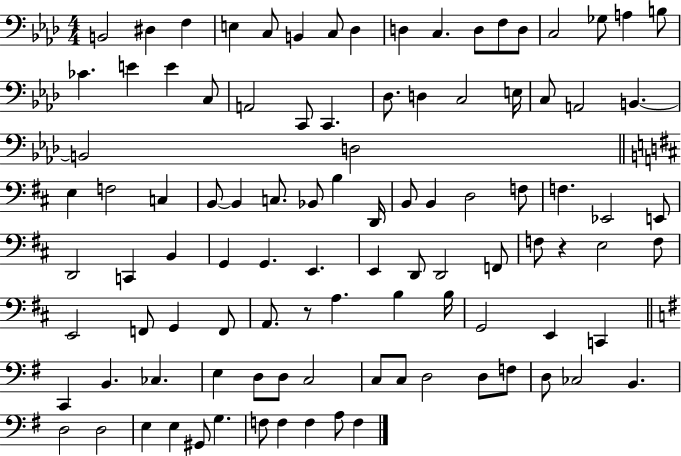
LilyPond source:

{
  \clef bass
  \numericTimeSignature
  \time 4/4
  \key aes \major
  b,2 dis4 f4 | e4 c8 b,4 c8 des4 | d4 c4. d8 f8 d8 | c2 ges8 a4 b8 | \break ces'4. e'4 e'4 c8 | a,2 c,8 c,4. | des8. d4 c2 e16 | c8 a,2 b,4.~ | \break b,2 d2 | \bar "||" \break \key d \major e4 f2 c4 | b,8~ b,4 c8. bes,8 b4 d,16 | b,8 b,4 d2 f8 | f4. ees,2 e,8 | \break d,2 c,4 b,4 | g,4 g,4. e,4. | e,4 d,8 d,2 f,8 | f8 r4 e2 f8 | \break e,2 f,8 g,4 f,8 | a,8. r8 a4. b4 b16 | g,2 e,4 c,4 | \bar "||" \break \key g \major c,4 b,4. ces4. | e4 d8 d8 c2 | c8 c8 d2 d8 f8 | d8 ces2 b,4. | \break d2 d2 | e4 e4 gis,8 g4. | f8 f4 f4 a8 f4 | \bar "|."
}